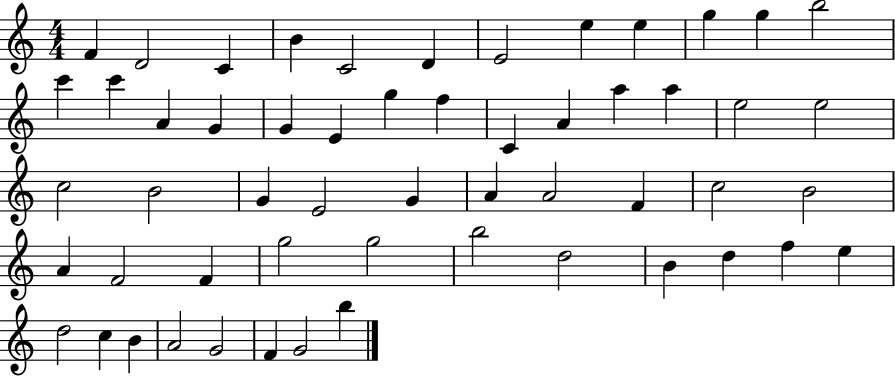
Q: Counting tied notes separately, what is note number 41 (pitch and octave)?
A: G5